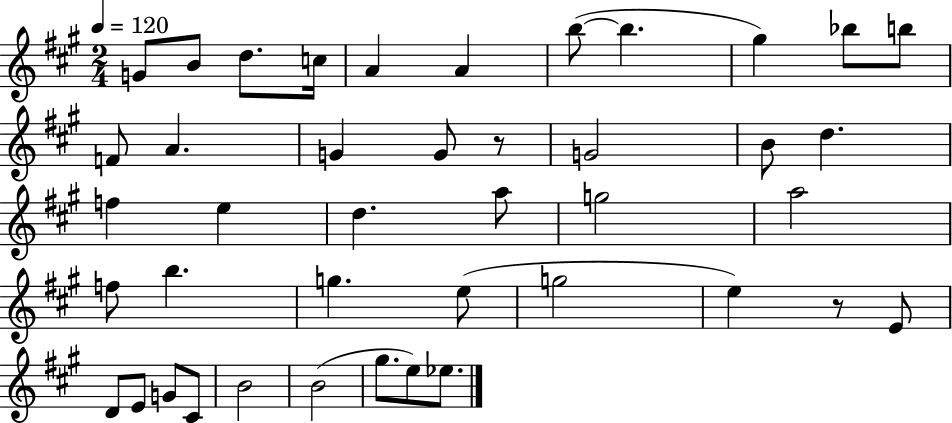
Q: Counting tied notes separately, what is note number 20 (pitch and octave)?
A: E5